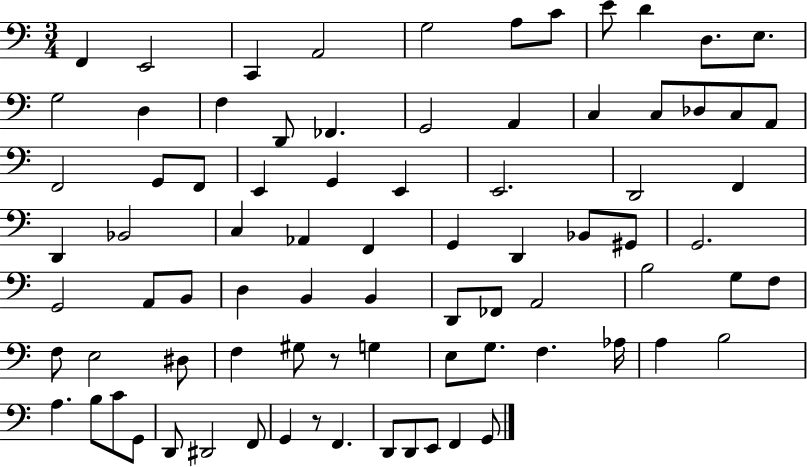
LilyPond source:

{
  \clef bass
  \numericTimeSignature
  \time 3/4
  \key c \major
  f,4 e,2 | c,4 a,2 | g2 a8 c'8 | e'8 d'4 d8. e8. | \break g2 d4 | f4 d,8 fes,4. | g,2 a,4 | c4 c8 des8 c8 a,8 | \break f,2 g,8 f,8 | e,4 g,4 e,4 | e,2. | d,2 f,4 | \break d,4 bes,2 | c4 aes,4 f,4 | g,4 d,4 bes,8 gis,8 | g,2. | \break g,2 a,8 b,8 | d4 b,4 b,4 | d,8 fes,8 a,2 | b2 g8 f8 | \break f8 e2 dis8 | f4 gis8 r8 g4 | e8 g8. f4. aes16 | a4 b2 | \break a4. b8 c'8 g,8 | d,8 dis,2 f,8 | g,4 r8 f,4. | d,8 d,8 e,8 f,4 g,8 | \break \bar "|."
}